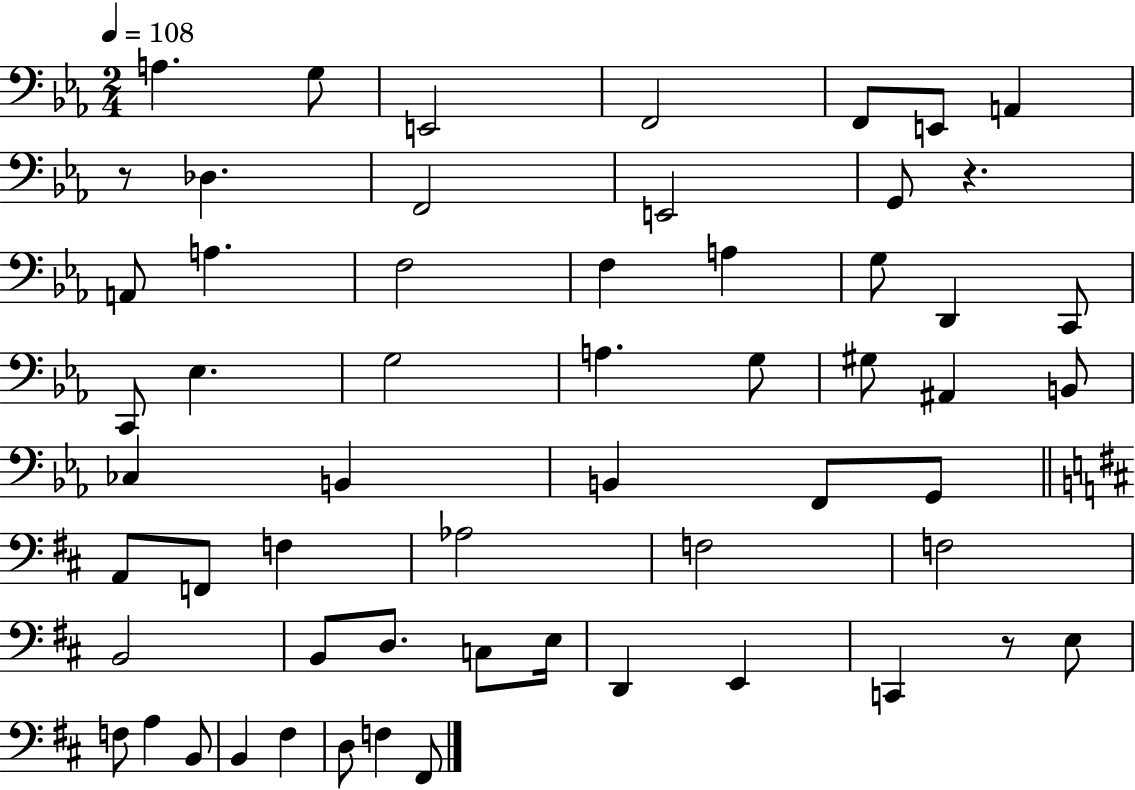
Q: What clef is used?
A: bass